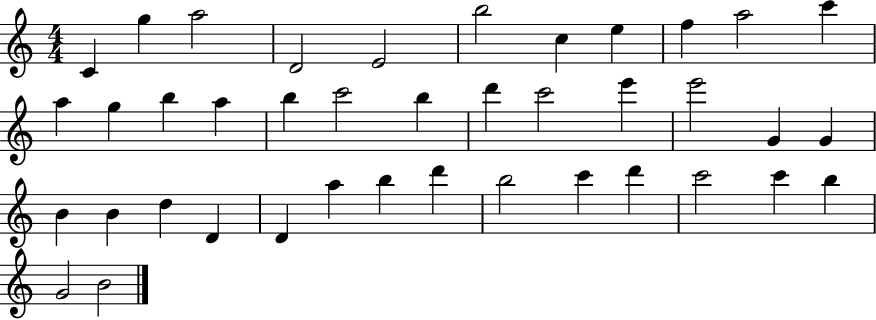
{
  \clef treble
  \numericTimeSignature
  \time 4/4
  \key c \major
  c'4 g''4 a''2 | d'2 e'2 | b''2 c''4 e''4 | f''4 a''2 c'''4 | \break a''4 g''4 b''4 a''4 | b''4 c'''2 b''4 | d'''4 c'''2 e'''4 | e'''2 g'4 g'4 | \break b'4 b'4 d''4 d'4 | d'4 a''4 b''4 d'''4 | b''2 c'''4 d'''4 | c'''2 c'''4 b''4 | \break g'2 b'2 | \bar "|."
}